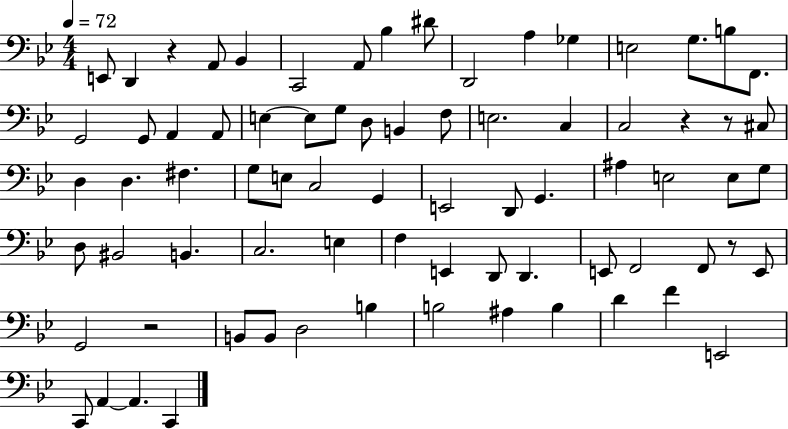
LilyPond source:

{
  \clef bass
  \numericTimeSignature
  \time 4/4
  \key bes \major
  \tempo 4 = 72
  e,8 d,4 r4 a,8 bes,4 | c,2 a,8 bes4 dis'8 | d,2 a4 ges4 | e2 g8. b8 f,8. | \break g,2 g,8 a,4 a,8 | e4~ e8 g8 d8 b,4 f8 | e2. c4 | c2 r4 r8 cis8 | \break d4 d4. fis4. | g8 e8 c2 g,4 | e,2 d,8 g,4. | ais4 e2 e8 g8 | \break d8 bis,2 b,4. | c2. e4 | f4 e,4 d,8 d,4. | e,8 f,2 f,8 r8 e,8 | \break g,2 r2 | b,8 b,8 d2 b4 | b2 ais4 b4 | d'4 f'4 e,2 | \break c,8 a,4~ a,4. c,4 | \bar "|."
}